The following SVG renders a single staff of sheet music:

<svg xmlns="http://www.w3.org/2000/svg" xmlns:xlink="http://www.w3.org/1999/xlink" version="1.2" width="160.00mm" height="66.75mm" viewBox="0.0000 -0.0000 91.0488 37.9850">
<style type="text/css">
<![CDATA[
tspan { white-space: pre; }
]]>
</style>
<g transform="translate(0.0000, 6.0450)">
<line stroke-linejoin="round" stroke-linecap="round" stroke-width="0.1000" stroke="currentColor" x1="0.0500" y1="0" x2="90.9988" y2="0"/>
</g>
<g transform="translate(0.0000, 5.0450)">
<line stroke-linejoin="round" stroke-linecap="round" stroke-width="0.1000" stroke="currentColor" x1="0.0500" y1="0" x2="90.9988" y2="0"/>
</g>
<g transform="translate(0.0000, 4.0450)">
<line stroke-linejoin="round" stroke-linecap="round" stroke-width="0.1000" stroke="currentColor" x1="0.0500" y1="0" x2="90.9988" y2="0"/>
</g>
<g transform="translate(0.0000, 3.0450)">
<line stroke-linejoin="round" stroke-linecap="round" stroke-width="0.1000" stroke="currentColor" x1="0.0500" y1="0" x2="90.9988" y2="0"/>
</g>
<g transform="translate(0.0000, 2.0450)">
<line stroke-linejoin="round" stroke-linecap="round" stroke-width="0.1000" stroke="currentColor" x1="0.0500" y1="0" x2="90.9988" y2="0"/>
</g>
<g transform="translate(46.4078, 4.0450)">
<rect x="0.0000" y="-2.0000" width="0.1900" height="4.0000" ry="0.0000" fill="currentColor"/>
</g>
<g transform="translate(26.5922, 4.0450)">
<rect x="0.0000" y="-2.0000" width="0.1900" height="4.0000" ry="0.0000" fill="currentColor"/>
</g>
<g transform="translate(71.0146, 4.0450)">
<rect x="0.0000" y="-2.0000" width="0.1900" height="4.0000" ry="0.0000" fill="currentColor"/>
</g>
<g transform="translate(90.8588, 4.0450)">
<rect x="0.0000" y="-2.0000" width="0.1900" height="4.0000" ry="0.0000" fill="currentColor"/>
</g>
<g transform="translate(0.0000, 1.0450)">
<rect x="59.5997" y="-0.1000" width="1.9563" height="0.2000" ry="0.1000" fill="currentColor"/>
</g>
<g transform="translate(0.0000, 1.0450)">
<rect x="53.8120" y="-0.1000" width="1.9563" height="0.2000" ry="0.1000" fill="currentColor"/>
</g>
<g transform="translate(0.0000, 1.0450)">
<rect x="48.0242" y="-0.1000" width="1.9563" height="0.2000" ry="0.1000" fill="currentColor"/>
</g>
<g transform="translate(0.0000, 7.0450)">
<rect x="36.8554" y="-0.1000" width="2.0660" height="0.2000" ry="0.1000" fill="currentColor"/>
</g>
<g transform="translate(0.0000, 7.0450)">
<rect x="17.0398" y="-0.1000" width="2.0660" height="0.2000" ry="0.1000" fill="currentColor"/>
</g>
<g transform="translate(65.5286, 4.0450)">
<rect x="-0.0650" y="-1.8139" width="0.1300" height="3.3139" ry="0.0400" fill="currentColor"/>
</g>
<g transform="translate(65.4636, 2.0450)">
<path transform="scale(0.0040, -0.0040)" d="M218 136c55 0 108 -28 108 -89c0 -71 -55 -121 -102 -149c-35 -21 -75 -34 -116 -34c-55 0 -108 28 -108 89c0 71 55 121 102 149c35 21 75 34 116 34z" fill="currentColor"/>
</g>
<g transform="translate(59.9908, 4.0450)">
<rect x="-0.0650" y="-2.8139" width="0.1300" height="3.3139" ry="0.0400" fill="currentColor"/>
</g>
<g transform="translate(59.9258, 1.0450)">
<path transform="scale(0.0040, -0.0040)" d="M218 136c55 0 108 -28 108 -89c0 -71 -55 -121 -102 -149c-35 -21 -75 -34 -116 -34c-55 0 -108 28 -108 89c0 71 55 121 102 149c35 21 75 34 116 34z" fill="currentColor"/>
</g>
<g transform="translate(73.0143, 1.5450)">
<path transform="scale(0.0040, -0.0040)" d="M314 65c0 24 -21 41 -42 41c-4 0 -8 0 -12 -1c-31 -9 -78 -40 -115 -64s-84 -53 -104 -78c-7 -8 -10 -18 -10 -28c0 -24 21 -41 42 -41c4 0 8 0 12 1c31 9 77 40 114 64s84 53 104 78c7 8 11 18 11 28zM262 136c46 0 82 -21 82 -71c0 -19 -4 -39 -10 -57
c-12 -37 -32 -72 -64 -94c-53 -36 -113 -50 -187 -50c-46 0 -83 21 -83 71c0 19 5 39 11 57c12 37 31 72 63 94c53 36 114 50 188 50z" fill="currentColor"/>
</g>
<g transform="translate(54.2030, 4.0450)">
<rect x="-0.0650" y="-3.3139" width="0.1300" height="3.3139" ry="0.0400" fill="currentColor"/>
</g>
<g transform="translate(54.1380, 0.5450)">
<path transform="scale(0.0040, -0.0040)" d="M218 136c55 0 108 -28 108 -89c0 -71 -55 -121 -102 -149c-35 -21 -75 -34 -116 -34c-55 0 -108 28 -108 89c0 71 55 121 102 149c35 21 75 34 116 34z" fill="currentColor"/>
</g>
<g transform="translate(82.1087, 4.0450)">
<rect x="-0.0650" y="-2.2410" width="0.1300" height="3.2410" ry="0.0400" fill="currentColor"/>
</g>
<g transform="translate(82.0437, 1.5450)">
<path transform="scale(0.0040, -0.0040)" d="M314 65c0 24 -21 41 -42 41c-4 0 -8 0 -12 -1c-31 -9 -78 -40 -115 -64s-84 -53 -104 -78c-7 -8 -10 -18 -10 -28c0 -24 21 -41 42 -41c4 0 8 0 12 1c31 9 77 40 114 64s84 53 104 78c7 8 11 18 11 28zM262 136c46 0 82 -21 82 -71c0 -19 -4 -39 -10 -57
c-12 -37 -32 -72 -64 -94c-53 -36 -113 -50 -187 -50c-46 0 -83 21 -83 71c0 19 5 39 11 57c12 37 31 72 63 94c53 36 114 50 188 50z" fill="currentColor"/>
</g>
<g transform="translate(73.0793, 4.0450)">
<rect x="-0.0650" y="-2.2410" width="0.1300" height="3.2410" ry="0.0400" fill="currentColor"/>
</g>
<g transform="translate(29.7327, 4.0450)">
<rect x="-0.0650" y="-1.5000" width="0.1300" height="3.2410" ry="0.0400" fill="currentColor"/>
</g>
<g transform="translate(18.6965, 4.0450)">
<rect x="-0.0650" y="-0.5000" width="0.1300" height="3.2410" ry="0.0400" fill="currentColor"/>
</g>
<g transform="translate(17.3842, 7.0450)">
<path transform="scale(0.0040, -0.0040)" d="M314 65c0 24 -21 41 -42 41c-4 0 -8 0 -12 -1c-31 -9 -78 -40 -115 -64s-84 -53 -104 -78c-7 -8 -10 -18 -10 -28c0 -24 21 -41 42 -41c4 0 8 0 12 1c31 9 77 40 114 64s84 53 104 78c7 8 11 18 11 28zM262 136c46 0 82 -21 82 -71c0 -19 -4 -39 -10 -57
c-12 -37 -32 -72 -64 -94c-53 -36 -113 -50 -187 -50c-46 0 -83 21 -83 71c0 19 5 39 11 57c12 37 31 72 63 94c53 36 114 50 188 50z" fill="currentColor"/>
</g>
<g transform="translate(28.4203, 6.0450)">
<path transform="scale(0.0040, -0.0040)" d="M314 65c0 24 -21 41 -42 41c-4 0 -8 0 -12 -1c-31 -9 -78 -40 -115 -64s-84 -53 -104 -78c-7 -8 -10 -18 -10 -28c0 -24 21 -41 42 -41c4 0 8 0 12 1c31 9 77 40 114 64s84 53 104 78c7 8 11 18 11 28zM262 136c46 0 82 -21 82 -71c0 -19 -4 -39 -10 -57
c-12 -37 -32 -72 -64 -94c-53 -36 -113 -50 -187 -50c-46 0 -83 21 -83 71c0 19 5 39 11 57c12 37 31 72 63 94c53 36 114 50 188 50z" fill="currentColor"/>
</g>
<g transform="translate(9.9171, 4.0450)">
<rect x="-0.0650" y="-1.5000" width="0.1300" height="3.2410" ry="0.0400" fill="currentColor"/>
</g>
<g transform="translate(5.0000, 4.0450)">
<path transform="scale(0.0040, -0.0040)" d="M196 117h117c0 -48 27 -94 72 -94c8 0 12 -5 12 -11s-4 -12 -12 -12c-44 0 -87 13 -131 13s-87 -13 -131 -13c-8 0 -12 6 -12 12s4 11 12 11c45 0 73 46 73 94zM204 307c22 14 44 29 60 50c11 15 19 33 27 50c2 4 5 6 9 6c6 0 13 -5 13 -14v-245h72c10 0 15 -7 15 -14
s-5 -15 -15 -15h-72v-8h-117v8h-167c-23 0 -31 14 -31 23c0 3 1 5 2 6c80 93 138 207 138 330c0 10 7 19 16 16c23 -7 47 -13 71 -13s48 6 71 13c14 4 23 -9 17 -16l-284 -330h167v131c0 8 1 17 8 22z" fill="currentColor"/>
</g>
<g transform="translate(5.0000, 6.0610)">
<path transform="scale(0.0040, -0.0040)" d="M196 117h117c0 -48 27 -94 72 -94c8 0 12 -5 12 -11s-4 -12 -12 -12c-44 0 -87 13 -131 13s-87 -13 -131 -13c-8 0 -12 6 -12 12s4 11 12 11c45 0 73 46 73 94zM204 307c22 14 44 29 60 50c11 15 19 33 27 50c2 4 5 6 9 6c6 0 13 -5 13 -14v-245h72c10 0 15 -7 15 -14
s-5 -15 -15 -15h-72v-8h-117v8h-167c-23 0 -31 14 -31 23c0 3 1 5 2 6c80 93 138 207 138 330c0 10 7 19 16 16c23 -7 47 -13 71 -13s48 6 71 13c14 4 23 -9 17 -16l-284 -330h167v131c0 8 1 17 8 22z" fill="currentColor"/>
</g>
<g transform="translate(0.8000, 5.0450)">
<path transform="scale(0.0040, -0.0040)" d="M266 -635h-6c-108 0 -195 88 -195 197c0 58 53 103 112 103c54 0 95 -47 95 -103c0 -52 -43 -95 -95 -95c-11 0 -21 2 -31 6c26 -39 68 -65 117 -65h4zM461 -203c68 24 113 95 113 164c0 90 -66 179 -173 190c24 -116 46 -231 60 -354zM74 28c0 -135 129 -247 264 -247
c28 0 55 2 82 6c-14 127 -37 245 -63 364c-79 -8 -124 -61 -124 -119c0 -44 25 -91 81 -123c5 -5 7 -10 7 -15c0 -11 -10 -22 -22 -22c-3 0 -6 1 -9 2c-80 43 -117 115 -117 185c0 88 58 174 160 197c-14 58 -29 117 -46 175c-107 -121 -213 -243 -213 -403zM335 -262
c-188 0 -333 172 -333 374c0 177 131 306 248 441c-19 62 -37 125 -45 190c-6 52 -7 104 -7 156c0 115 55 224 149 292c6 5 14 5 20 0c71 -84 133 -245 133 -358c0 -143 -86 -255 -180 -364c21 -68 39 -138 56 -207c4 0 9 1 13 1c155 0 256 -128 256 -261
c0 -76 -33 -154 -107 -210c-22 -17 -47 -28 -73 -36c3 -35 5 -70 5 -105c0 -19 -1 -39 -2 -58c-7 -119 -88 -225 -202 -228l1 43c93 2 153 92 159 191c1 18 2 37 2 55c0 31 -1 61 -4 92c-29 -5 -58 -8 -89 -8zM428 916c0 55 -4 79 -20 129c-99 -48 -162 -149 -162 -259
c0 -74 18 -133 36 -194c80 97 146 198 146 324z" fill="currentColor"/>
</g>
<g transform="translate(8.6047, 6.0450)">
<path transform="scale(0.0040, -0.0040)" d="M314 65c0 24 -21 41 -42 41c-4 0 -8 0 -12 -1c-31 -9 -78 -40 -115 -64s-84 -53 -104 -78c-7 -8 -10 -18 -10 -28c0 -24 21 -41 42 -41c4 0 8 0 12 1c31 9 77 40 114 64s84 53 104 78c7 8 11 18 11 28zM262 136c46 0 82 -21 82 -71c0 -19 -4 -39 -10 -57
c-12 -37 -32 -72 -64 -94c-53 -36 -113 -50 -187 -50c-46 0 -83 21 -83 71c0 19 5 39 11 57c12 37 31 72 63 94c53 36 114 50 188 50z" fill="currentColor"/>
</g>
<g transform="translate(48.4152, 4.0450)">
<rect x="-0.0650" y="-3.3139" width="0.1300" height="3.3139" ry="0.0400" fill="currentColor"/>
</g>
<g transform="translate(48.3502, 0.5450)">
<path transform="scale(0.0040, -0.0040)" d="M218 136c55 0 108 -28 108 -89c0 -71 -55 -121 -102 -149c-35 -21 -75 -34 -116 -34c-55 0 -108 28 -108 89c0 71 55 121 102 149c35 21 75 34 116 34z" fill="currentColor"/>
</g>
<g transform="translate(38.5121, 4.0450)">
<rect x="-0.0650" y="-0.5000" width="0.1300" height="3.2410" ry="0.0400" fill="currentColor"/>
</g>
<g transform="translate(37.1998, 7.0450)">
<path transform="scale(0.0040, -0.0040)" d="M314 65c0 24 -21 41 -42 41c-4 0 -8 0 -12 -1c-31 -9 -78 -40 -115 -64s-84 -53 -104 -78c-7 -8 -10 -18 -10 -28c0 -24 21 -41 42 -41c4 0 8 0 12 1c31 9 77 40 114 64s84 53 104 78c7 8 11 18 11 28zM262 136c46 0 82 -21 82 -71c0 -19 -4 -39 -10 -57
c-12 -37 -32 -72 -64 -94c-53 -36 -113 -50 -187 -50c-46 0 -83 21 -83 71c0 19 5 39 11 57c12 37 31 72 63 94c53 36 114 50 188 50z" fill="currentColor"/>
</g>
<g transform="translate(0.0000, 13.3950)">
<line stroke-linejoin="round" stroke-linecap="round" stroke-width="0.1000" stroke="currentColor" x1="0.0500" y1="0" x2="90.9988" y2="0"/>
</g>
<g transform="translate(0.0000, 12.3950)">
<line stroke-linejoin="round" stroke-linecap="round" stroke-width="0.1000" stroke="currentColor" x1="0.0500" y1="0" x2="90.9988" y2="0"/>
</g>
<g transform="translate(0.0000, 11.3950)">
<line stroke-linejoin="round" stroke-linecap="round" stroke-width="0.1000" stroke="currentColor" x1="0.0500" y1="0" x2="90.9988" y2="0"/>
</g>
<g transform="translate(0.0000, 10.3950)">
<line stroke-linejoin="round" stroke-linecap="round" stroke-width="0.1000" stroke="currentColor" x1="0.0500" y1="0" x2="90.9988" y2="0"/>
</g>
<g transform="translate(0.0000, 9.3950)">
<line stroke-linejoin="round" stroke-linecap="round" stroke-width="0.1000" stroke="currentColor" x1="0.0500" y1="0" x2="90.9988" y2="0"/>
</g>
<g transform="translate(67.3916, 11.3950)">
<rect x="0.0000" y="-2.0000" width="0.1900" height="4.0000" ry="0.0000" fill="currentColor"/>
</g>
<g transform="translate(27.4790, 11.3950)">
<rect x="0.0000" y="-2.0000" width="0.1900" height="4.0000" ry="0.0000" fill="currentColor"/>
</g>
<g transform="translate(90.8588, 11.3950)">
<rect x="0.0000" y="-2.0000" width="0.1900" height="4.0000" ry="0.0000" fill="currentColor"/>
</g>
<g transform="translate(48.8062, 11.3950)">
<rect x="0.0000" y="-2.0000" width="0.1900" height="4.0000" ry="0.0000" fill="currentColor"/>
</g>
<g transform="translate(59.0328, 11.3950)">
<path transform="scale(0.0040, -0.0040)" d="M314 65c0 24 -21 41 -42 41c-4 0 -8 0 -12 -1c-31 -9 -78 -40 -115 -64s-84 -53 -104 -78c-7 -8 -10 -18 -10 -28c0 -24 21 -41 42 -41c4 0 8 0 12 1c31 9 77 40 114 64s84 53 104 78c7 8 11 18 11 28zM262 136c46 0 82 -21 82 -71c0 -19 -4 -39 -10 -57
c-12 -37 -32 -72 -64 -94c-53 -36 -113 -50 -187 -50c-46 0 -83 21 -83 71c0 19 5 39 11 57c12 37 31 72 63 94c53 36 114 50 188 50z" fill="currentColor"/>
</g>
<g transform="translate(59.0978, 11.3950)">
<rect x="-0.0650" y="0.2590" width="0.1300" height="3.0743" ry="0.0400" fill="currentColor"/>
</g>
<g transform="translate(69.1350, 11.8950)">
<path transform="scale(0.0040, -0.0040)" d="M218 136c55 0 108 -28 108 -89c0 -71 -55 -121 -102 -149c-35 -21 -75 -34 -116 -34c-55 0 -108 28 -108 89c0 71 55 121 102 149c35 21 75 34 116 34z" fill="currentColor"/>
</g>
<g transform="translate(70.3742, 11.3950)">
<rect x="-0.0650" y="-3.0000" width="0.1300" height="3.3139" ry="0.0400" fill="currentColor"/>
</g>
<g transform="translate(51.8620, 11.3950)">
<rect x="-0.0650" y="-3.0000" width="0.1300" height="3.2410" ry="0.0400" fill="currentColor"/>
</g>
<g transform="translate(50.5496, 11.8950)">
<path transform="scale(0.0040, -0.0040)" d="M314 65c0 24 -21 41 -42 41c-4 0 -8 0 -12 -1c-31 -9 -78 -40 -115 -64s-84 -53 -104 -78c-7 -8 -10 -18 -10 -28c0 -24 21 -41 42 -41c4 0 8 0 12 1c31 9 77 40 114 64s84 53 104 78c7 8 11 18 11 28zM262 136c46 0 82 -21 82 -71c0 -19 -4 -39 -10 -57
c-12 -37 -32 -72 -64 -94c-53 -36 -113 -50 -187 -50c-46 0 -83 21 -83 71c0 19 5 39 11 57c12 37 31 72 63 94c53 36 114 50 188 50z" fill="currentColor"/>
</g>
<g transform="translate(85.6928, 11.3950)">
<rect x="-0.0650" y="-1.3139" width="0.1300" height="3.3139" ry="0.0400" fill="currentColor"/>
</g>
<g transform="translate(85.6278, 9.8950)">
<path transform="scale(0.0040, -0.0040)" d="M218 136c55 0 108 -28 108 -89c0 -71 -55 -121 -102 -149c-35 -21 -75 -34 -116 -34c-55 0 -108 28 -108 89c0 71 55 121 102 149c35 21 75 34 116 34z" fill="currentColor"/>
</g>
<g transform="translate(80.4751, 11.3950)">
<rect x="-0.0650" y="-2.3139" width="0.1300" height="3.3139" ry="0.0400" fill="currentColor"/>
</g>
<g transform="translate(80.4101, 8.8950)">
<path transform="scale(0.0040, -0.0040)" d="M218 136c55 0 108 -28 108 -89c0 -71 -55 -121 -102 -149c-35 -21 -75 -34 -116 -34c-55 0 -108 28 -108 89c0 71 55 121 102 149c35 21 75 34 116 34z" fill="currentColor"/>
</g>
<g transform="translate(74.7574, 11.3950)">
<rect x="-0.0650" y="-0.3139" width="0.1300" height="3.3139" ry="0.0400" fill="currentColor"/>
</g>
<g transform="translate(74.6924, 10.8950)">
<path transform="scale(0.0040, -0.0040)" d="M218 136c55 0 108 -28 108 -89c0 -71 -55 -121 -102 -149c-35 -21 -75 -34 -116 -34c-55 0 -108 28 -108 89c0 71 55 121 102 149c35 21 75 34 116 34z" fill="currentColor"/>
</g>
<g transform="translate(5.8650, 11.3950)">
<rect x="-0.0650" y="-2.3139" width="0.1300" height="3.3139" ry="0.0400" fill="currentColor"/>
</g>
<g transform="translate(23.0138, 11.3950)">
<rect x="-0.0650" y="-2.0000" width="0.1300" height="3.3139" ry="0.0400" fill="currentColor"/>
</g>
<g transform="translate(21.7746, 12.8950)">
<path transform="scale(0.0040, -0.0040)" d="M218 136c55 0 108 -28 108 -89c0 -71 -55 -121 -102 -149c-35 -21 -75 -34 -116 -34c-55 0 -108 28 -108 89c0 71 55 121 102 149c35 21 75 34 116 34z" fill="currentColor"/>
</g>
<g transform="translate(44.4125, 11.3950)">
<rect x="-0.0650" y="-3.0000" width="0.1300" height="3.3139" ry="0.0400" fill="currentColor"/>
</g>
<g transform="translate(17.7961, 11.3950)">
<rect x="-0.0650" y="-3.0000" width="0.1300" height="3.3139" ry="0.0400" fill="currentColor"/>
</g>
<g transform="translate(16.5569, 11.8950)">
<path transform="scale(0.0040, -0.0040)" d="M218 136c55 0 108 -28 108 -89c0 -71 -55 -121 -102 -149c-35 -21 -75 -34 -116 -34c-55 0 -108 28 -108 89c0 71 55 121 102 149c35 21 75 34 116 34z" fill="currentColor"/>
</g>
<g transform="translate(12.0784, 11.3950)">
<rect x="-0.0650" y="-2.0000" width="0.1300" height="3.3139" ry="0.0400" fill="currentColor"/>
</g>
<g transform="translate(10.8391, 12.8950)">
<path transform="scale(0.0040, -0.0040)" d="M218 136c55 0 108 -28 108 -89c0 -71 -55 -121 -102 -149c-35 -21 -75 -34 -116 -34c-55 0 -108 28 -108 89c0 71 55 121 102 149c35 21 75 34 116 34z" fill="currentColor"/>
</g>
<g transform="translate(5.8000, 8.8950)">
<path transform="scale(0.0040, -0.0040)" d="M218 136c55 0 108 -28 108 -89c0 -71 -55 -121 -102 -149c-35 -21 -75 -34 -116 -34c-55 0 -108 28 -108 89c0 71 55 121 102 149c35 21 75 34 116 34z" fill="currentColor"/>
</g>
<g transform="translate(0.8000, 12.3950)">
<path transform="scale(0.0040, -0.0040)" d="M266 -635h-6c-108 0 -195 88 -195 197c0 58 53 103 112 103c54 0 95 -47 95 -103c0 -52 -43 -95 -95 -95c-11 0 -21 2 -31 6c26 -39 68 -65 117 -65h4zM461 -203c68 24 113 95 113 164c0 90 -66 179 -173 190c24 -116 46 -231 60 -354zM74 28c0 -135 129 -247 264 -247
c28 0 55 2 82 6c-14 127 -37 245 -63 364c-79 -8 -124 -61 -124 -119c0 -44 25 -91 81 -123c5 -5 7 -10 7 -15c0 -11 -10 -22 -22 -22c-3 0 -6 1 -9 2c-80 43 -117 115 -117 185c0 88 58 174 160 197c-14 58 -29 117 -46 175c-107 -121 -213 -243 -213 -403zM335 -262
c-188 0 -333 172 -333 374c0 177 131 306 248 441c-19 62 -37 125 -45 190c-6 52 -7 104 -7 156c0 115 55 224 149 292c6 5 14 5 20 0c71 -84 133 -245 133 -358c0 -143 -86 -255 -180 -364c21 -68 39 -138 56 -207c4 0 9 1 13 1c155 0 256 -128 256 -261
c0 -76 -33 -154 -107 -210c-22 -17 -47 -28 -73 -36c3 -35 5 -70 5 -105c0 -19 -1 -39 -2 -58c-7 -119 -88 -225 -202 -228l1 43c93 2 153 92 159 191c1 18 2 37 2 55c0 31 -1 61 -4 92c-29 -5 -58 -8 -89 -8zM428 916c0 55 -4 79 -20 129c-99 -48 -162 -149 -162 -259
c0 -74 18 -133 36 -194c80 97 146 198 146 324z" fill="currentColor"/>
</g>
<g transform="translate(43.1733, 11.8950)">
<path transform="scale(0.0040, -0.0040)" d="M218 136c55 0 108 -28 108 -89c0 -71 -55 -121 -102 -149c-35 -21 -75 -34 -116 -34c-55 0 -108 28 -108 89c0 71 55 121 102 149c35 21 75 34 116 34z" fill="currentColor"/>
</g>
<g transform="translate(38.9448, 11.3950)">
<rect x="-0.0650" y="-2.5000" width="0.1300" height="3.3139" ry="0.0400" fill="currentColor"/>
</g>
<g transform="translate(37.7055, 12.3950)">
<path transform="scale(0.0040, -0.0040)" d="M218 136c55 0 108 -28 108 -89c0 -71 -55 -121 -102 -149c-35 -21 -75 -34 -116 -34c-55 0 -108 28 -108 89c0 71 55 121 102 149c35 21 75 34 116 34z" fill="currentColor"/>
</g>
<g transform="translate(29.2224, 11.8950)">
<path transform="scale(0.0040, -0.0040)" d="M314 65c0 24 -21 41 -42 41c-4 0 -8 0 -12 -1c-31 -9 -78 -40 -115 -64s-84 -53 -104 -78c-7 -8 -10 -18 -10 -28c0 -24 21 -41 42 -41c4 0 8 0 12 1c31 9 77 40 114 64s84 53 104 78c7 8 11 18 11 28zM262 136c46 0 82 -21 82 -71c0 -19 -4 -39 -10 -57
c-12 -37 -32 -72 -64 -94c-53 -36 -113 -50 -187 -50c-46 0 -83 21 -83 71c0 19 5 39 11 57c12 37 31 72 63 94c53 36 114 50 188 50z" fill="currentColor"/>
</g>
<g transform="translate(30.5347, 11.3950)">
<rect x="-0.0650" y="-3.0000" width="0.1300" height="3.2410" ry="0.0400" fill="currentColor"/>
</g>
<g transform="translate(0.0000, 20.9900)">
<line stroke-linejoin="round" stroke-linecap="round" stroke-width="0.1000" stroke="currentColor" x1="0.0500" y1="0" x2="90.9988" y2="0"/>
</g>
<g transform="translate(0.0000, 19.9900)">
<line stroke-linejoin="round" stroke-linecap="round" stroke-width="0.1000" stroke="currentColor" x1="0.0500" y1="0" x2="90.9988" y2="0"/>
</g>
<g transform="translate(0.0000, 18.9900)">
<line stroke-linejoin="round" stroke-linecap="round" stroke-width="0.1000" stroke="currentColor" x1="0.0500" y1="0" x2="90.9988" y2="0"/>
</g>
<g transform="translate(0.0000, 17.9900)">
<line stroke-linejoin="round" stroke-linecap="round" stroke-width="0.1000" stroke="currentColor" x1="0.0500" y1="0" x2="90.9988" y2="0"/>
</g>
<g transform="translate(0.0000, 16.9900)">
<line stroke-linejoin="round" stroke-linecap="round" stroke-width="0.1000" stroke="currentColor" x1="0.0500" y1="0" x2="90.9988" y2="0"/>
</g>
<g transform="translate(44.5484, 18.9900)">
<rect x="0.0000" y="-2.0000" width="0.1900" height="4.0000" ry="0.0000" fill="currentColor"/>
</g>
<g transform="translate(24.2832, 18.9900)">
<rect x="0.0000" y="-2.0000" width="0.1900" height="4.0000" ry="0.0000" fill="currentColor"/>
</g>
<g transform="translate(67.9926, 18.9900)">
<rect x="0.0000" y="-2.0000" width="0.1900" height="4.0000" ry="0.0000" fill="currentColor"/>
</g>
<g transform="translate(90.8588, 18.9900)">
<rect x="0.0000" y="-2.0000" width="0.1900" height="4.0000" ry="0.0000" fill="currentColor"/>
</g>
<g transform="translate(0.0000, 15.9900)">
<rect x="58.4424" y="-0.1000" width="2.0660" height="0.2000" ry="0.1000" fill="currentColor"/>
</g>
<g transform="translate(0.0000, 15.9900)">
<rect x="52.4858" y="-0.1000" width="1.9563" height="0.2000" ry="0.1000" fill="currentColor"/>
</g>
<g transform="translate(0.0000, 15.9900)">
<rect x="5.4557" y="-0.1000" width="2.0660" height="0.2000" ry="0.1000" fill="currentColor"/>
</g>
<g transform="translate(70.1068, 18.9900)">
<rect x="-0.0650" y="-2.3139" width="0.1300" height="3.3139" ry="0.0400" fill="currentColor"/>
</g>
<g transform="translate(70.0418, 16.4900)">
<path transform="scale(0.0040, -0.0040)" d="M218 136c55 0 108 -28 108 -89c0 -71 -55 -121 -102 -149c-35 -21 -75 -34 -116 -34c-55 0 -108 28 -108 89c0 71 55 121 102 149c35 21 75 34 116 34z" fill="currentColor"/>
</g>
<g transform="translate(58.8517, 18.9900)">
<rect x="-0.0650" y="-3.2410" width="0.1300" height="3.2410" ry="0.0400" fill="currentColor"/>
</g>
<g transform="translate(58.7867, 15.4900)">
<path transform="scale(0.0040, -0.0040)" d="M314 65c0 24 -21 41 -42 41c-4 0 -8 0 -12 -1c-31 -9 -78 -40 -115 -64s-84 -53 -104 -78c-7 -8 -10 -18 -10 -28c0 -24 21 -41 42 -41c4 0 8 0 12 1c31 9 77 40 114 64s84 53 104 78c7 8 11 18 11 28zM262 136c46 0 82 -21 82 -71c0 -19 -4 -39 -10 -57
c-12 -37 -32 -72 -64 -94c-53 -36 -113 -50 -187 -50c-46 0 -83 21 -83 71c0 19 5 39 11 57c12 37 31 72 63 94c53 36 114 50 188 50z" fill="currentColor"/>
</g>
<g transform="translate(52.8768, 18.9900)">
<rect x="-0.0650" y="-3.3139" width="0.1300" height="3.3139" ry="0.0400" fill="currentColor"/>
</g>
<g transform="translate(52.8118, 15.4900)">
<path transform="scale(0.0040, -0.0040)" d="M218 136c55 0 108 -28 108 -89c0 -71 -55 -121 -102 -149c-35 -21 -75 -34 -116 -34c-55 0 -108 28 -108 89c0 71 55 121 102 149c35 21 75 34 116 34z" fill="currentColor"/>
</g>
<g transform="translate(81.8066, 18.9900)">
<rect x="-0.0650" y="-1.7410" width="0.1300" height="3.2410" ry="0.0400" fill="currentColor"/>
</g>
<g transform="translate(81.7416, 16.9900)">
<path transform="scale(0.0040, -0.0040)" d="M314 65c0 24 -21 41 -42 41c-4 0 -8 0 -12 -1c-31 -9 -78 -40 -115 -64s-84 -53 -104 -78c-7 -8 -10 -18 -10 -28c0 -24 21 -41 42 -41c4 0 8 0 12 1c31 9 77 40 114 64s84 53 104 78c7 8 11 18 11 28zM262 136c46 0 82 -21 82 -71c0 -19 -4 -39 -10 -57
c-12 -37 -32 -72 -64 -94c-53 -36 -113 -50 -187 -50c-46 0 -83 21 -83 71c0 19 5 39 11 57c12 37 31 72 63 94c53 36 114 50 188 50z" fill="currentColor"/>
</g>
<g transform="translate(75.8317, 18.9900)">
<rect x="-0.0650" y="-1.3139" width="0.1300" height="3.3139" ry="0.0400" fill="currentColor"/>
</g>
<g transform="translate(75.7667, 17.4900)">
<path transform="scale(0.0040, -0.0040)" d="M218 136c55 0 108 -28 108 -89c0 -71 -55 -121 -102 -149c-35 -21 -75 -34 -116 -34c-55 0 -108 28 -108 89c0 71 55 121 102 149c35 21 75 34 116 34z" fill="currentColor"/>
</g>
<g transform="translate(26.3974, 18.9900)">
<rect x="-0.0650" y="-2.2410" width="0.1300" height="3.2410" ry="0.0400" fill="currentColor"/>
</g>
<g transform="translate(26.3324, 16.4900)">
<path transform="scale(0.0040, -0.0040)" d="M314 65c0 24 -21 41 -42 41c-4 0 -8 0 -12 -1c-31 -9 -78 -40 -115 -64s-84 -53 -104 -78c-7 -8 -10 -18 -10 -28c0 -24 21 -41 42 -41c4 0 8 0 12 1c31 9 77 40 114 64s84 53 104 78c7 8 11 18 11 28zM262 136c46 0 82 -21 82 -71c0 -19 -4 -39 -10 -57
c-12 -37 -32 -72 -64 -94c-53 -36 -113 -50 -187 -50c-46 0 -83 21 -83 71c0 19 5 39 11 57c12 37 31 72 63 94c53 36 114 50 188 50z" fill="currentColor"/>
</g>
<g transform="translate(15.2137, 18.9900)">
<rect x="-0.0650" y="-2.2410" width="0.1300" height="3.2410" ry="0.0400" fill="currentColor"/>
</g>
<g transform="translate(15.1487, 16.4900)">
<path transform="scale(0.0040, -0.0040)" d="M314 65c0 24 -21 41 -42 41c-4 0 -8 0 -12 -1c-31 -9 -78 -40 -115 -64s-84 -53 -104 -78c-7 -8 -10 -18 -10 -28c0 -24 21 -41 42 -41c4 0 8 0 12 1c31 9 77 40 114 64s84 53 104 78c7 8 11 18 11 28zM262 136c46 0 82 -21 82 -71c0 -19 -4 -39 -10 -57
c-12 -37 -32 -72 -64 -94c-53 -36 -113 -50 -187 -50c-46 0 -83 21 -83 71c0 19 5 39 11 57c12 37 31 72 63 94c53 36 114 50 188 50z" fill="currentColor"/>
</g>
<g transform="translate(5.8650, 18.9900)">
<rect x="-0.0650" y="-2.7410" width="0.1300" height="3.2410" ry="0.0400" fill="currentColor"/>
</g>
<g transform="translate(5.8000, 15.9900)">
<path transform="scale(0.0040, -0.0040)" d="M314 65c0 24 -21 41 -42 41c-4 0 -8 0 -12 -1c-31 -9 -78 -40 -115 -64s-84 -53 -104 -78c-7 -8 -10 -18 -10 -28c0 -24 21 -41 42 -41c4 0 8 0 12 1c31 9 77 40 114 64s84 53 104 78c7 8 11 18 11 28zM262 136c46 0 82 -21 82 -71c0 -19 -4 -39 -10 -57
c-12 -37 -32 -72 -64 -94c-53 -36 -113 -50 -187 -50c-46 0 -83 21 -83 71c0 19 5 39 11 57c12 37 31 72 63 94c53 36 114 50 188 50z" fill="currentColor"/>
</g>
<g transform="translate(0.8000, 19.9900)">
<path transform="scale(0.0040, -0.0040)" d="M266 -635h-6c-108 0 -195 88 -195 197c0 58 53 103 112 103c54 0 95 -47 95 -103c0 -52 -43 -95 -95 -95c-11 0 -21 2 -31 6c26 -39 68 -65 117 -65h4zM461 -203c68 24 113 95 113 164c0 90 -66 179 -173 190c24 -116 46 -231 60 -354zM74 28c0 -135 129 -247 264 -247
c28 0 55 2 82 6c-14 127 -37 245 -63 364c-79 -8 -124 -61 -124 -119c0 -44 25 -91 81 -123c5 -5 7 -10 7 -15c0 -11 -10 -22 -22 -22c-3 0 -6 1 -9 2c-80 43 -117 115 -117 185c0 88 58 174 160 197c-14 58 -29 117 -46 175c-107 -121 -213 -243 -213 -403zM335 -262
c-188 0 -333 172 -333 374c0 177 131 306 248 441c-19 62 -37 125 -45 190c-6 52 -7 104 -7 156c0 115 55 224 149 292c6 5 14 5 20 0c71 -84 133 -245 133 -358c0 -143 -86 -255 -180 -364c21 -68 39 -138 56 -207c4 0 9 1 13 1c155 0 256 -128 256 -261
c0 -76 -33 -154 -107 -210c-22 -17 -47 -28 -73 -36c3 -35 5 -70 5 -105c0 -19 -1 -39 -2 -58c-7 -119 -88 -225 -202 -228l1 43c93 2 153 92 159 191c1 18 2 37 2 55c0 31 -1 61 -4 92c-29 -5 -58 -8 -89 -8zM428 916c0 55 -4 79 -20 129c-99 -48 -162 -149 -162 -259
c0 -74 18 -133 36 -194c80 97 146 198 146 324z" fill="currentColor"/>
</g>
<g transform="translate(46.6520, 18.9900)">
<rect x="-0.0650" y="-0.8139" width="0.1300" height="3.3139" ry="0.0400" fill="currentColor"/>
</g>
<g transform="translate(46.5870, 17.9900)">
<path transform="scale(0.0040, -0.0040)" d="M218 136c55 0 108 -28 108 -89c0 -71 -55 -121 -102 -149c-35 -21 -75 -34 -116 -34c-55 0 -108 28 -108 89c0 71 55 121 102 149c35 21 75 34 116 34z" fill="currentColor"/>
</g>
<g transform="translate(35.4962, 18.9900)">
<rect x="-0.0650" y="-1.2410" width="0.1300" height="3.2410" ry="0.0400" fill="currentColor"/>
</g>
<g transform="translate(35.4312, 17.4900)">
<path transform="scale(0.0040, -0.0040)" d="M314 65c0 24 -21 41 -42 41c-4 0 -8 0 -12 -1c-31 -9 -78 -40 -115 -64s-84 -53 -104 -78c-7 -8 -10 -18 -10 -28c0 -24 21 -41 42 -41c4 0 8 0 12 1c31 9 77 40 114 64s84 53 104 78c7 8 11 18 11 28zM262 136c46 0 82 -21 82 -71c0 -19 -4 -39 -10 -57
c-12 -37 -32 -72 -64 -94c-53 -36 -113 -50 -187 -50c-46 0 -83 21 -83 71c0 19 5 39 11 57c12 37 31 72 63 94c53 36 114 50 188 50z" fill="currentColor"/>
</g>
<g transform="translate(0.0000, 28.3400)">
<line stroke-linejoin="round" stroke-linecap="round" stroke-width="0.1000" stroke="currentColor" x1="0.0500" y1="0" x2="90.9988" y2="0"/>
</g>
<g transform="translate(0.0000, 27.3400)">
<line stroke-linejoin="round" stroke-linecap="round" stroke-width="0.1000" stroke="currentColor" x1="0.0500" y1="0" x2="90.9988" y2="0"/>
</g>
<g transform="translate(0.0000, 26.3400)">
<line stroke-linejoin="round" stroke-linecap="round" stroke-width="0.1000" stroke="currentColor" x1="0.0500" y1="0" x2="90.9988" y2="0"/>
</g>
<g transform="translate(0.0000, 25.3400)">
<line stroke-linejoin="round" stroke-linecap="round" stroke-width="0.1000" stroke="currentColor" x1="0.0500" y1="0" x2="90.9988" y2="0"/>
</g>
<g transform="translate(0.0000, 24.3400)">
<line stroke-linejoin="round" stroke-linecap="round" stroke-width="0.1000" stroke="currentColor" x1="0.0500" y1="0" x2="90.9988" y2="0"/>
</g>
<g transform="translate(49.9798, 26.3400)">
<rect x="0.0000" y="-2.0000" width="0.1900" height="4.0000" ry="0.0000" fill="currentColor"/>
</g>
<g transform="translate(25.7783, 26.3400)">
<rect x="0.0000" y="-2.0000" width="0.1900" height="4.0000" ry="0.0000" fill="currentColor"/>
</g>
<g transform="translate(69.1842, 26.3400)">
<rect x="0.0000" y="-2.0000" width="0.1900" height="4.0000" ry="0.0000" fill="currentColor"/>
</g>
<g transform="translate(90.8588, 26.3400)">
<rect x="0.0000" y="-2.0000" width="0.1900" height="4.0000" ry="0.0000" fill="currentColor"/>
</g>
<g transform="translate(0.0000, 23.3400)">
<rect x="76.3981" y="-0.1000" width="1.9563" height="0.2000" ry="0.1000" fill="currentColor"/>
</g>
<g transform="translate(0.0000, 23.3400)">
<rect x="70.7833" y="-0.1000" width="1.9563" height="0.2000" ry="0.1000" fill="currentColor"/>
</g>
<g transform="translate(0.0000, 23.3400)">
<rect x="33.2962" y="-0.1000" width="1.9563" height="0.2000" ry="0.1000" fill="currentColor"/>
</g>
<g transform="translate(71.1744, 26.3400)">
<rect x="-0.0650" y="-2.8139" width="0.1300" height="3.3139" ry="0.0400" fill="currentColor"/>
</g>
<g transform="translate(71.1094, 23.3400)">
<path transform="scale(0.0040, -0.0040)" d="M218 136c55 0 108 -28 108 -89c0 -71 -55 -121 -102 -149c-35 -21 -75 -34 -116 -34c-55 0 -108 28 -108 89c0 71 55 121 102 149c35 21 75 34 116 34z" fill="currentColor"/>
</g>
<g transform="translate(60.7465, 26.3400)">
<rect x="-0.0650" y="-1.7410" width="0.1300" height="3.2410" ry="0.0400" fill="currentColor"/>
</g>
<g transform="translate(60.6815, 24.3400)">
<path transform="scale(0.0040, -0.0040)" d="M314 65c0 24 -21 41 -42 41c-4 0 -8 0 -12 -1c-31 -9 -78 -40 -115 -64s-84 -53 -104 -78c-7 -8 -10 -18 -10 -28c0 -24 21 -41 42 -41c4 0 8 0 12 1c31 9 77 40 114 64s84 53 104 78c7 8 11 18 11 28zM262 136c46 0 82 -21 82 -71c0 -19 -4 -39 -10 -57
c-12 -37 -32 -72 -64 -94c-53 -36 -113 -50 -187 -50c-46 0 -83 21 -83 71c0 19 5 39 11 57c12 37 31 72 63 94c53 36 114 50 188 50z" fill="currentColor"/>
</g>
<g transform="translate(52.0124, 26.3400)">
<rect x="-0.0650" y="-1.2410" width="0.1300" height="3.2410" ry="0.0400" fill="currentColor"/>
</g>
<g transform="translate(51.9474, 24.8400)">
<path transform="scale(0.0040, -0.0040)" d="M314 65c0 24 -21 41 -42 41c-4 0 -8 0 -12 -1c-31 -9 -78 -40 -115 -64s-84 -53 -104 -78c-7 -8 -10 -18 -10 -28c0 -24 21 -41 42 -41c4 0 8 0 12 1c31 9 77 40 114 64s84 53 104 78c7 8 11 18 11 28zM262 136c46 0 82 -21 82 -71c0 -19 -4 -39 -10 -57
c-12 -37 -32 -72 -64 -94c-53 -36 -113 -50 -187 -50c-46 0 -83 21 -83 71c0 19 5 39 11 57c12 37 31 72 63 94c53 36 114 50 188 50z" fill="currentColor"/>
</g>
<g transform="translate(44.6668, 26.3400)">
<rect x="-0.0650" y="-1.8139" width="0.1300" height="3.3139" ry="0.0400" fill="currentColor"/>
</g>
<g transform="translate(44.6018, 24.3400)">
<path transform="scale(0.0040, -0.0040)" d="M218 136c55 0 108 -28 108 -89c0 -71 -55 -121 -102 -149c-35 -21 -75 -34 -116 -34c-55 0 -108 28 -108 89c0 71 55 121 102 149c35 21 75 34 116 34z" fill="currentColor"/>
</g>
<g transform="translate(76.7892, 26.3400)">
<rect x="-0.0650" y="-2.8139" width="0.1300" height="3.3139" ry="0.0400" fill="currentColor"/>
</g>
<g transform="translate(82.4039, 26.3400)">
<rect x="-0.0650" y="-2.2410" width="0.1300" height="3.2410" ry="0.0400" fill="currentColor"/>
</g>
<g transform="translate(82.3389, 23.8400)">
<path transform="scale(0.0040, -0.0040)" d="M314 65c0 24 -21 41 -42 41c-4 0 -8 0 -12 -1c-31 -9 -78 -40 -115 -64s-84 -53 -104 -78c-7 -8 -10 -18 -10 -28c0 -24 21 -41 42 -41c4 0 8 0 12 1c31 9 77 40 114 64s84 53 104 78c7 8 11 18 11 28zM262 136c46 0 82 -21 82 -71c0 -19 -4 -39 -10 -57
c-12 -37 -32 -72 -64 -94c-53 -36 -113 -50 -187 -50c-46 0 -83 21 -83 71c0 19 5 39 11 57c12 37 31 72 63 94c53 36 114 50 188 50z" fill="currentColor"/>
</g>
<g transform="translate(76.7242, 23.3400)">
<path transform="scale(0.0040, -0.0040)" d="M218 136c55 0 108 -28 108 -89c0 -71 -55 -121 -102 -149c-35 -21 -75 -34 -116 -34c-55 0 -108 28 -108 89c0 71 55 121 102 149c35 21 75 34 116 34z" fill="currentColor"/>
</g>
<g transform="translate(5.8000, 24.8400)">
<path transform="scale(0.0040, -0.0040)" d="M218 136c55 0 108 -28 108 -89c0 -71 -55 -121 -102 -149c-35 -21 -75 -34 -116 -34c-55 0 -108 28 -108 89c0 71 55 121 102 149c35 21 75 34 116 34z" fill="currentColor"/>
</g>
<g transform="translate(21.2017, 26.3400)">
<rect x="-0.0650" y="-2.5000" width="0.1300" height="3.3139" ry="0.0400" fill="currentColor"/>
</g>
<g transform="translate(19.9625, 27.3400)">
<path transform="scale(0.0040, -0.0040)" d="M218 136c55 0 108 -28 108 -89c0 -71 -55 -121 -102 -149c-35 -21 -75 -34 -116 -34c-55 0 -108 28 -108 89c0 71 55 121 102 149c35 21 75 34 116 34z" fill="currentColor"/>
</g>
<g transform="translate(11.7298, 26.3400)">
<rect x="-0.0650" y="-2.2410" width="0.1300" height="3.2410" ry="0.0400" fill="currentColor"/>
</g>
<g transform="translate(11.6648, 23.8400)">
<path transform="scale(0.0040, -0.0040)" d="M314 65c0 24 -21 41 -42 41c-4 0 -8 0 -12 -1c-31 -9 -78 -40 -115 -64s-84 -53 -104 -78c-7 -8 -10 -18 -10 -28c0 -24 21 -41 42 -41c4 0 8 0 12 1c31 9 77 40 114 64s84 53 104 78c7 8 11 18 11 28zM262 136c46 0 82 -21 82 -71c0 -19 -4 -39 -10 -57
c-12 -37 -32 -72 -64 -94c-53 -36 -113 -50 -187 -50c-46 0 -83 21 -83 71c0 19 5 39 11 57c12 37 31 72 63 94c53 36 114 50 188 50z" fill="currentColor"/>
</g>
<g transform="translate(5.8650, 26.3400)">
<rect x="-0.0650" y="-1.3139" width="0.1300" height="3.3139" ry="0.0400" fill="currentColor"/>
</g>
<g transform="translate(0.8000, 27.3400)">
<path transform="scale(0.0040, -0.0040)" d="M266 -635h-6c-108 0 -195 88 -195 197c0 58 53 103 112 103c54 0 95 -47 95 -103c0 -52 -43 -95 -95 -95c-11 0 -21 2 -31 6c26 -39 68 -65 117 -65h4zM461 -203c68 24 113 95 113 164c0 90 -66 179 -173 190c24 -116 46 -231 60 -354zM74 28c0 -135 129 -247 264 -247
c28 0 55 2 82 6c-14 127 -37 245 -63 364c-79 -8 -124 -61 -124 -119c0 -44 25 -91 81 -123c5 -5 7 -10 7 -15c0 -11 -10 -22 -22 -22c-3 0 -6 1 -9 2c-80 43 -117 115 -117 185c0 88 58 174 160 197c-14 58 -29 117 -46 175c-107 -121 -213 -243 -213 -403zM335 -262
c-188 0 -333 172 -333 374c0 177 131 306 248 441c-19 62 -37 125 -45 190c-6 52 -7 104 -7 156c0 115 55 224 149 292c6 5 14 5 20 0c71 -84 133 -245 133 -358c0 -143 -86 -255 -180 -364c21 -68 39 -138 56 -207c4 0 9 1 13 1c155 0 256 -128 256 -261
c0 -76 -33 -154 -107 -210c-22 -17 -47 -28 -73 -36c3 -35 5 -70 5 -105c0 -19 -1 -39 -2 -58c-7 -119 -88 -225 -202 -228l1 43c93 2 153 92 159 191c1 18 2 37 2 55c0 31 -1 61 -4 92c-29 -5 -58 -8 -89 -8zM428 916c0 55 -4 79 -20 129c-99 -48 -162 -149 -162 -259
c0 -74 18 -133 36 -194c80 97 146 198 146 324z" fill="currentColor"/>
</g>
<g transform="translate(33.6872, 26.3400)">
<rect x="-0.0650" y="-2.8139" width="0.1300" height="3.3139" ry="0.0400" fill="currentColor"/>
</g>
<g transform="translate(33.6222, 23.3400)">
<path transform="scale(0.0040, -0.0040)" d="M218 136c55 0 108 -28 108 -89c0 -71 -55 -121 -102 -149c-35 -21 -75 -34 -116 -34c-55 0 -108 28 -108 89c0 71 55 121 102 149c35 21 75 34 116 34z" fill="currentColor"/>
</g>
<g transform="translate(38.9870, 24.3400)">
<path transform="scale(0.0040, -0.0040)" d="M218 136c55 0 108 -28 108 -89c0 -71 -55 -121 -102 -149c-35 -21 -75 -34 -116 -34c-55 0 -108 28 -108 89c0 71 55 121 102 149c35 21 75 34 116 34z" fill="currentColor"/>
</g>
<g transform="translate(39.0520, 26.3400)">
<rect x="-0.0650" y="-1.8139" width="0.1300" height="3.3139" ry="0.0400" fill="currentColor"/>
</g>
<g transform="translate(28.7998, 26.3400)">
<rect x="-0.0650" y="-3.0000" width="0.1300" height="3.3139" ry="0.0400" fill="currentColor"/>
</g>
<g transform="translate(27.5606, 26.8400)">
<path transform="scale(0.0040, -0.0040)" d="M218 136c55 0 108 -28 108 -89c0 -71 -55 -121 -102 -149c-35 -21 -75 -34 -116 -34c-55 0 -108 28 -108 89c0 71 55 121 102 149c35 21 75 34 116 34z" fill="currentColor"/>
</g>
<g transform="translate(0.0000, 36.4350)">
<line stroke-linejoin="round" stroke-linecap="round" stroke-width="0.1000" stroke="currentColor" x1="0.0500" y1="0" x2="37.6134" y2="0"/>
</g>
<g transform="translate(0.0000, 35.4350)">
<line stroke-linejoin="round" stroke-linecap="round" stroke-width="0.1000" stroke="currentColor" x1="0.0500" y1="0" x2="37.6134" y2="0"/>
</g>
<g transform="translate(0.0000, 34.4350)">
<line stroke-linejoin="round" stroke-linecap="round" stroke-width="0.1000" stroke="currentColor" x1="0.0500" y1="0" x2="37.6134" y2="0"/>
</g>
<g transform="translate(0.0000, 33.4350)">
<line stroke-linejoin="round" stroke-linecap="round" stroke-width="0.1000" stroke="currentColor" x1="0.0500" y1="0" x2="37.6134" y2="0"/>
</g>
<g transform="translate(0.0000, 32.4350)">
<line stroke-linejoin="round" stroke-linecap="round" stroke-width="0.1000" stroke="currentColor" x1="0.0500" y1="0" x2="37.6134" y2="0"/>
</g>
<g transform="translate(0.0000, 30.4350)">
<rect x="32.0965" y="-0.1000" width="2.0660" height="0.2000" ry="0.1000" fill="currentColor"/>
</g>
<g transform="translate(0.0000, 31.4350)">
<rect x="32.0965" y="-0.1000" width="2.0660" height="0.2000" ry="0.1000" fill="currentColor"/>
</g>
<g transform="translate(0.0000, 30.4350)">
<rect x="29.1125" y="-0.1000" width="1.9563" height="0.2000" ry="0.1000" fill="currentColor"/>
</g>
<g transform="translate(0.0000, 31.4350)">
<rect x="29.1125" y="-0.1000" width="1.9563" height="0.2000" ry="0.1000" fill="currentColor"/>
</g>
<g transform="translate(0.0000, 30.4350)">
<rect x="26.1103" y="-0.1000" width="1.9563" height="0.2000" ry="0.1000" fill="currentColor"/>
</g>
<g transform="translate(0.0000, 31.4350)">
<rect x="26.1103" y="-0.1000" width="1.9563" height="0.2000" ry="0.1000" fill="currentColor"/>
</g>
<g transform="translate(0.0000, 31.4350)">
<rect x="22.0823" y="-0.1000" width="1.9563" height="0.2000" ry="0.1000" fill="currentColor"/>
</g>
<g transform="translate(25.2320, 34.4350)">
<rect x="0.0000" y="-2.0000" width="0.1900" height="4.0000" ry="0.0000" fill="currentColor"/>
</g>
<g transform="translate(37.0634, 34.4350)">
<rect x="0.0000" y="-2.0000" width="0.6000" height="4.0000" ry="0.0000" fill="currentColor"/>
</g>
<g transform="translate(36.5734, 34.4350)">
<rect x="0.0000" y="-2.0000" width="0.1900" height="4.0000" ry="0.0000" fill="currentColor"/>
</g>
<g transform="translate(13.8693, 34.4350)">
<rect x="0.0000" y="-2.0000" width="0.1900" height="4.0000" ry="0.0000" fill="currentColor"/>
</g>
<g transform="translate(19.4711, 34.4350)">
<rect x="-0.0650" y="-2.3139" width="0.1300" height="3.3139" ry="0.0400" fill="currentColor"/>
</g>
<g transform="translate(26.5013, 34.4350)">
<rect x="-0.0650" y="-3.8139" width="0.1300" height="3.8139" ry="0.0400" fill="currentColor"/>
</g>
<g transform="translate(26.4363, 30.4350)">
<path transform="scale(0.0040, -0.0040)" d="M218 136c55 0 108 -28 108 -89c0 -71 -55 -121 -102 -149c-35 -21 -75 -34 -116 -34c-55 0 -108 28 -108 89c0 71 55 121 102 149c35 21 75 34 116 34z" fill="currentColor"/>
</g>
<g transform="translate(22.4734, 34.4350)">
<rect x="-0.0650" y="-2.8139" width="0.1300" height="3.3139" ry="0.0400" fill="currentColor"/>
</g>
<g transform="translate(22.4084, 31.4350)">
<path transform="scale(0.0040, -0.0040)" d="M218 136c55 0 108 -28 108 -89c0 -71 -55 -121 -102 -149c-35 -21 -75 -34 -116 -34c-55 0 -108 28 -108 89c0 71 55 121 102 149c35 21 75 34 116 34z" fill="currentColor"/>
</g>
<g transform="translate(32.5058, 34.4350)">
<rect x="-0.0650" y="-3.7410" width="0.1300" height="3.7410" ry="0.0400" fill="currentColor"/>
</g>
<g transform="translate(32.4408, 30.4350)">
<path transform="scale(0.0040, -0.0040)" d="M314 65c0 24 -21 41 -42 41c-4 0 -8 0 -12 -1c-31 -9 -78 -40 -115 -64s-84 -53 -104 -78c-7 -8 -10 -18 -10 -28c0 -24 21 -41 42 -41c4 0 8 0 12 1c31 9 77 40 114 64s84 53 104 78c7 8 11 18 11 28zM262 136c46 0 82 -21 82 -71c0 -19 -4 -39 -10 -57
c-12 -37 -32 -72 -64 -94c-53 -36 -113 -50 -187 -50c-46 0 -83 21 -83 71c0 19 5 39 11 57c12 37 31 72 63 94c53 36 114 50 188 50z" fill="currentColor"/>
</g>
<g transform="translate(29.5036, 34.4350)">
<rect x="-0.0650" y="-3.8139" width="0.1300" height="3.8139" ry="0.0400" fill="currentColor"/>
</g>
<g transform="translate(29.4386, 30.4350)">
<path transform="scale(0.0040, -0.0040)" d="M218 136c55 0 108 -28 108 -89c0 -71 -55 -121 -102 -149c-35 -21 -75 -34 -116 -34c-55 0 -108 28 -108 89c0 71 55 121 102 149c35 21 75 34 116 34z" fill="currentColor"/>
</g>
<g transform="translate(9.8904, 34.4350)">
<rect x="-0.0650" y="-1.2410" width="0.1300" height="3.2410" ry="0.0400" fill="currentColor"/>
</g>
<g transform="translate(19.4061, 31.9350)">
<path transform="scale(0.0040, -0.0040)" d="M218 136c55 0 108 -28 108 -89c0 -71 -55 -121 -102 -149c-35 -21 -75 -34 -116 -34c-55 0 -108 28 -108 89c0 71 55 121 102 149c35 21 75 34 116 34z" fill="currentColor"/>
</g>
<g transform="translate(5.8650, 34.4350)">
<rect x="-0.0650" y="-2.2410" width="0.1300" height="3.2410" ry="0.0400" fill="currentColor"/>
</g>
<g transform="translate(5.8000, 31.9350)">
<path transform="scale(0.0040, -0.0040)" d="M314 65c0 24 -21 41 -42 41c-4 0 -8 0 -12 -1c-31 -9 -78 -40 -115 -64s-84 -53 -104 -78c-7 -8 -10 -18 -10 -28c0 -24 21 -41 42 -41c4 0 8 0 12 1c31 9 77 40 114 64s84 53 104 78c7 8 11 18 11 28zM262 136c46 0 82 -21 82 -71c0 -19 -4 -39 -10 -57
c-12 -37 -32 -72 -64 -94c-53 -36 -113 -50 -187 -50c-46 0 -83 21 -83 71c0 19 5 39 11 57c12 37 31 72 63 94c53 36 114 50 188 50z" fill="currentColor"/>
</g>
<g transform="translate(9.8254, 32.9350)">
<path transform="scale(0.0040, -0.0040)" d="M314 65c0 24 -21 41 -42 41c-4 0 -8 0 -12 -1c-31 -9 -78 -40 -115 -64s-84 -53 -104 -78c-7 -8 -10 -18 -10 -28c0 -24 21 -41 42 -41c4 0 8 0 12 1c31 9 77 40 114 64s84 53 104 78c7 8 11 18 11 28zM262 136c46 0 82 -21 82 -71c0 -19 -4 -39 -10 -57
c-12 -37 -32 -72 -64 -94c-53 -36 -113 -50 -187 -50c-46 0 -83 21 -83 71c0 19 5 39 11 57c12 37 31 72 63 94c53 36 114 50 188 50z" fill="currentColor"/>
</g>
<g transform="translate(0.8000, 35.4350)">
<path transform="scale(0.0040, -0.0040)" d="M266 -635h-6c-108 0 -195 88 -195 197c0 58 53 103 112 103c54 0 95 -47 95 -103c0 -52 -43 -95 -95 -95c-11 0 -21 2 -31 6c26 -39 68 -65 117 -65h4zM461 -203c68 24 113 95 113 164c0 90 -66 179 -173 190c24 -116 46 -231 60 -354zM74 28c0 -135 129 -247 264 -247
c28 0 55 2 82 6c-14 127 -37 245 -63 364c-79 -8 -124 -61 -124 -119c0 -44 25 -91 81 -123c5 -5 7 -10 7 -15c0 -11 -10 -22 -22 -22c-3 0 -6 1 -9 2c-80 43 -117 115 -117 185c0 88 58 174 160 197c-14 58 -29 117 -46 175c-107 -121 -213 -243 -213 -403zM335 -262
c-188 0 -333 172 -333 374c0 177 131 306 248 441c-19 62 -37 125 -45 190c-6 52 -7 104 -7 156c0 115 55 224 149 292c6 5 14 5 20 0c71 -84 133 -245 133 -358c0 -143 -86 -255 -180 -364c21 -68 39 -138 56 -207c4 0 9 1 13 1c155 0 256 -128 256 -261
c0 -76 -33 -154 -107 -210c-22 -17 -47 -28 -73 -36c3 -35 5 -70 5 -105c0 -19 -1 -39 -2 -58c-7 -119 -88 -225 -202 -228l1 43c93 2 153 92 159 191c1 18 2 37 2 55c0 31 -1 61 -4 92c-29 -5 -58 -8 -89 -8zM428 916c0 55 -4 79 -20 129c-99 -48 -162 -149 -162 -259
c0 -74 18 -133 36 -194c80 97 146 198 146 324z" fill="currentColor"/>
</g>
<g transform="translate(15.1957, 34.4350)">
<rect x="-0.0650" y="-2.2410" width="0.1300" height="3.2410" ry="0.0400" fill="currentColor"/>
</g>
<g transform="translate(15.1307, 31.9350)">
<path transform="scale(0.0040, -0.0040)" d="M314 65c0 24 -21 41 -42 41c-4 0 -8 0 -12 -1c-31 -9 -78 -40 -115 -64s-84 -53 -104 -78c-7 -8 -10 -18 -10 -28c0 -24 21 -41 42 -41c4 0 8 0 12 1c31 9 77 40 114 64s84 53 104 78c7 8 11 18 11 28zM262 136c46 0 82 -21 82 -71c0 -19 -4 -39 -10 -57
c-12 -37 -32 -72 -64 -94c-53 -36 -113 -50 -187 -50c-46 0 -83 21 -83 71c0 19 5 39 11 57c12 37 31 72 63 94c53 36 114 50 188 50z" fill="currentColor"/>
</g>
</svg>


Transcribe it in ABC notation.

X:1
T:
M:4/4
L:1/8
K:C
E4 C4 | E4 C4 | b2 b2 a2 f2 | g4 g4 |
g2 F2 A2 F2 | A4 G2 A2 | A4 B4 | A2 c2 g2 e2 |
a4 g4 | g4 e4 | d2 b2 b4 | g2 e2 f4 |
e2 g4 G2 | A2 a2 f2 f2 | e4 f4 | a2 a2 g4 |
g4 e4 | g4 g2 a2 | c'2 c'2 c'4 |]